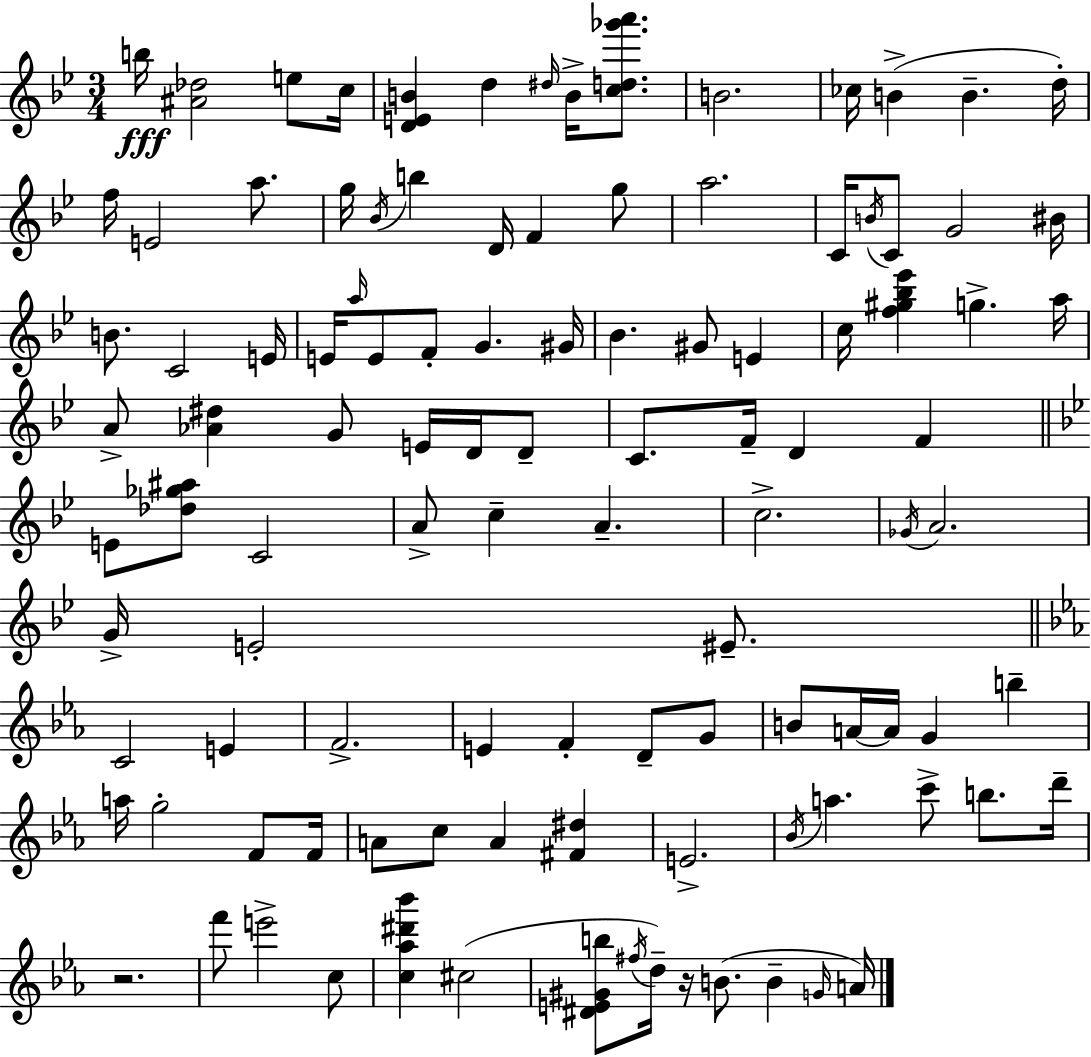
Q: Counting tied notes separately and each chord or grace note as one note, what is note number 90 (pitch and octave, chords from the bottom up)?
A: A5